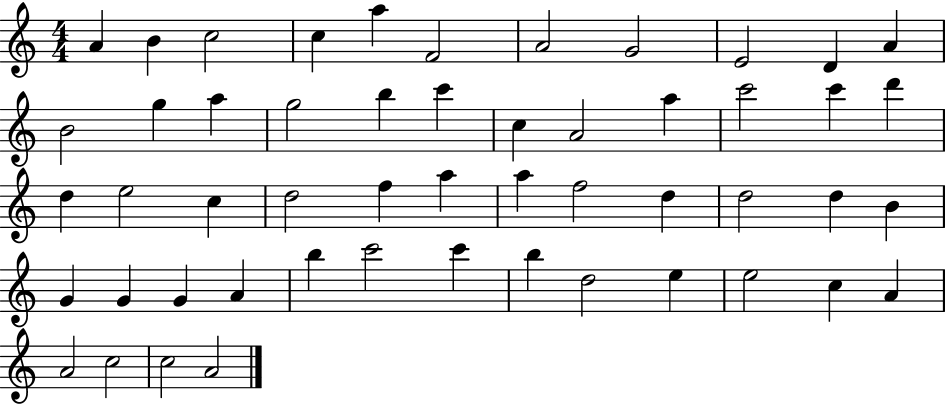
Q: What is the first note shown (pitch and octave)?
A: A4